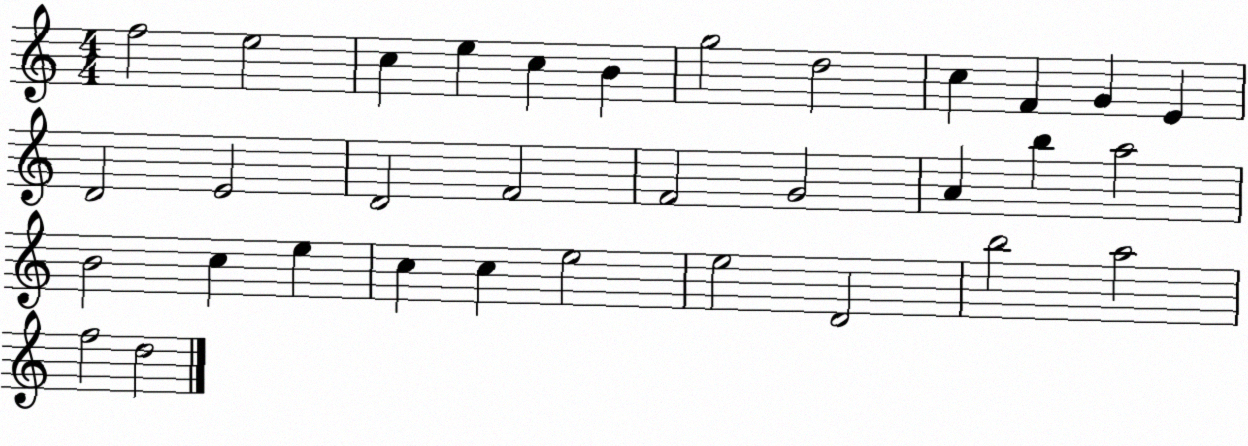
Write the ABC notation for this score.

X:1
T:
M:4/4
L:1/8
K:C
f4 e4 | c2 e2 c2 B2 | g4 d4 | c2 F2 G2 E2 |
D4 E4 | D4 F4 | F4 G4 | A2 b2 a4 |
B4 c2 e2 | c2 c2 e4 | e4 D4 | b4 a4 |
f4 d4 |]